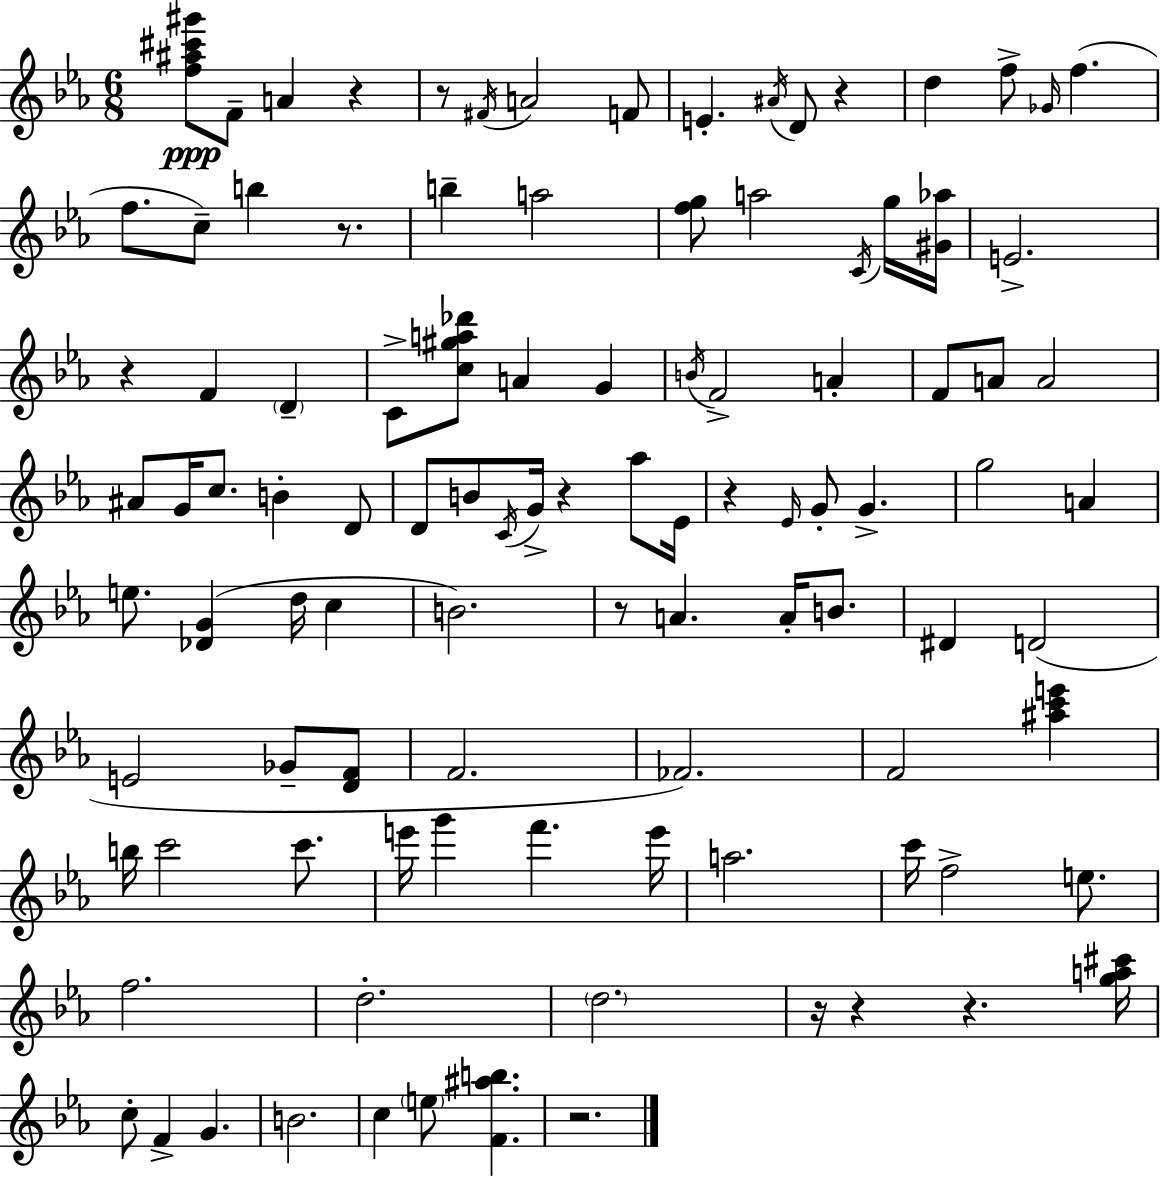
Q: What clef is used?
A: treble